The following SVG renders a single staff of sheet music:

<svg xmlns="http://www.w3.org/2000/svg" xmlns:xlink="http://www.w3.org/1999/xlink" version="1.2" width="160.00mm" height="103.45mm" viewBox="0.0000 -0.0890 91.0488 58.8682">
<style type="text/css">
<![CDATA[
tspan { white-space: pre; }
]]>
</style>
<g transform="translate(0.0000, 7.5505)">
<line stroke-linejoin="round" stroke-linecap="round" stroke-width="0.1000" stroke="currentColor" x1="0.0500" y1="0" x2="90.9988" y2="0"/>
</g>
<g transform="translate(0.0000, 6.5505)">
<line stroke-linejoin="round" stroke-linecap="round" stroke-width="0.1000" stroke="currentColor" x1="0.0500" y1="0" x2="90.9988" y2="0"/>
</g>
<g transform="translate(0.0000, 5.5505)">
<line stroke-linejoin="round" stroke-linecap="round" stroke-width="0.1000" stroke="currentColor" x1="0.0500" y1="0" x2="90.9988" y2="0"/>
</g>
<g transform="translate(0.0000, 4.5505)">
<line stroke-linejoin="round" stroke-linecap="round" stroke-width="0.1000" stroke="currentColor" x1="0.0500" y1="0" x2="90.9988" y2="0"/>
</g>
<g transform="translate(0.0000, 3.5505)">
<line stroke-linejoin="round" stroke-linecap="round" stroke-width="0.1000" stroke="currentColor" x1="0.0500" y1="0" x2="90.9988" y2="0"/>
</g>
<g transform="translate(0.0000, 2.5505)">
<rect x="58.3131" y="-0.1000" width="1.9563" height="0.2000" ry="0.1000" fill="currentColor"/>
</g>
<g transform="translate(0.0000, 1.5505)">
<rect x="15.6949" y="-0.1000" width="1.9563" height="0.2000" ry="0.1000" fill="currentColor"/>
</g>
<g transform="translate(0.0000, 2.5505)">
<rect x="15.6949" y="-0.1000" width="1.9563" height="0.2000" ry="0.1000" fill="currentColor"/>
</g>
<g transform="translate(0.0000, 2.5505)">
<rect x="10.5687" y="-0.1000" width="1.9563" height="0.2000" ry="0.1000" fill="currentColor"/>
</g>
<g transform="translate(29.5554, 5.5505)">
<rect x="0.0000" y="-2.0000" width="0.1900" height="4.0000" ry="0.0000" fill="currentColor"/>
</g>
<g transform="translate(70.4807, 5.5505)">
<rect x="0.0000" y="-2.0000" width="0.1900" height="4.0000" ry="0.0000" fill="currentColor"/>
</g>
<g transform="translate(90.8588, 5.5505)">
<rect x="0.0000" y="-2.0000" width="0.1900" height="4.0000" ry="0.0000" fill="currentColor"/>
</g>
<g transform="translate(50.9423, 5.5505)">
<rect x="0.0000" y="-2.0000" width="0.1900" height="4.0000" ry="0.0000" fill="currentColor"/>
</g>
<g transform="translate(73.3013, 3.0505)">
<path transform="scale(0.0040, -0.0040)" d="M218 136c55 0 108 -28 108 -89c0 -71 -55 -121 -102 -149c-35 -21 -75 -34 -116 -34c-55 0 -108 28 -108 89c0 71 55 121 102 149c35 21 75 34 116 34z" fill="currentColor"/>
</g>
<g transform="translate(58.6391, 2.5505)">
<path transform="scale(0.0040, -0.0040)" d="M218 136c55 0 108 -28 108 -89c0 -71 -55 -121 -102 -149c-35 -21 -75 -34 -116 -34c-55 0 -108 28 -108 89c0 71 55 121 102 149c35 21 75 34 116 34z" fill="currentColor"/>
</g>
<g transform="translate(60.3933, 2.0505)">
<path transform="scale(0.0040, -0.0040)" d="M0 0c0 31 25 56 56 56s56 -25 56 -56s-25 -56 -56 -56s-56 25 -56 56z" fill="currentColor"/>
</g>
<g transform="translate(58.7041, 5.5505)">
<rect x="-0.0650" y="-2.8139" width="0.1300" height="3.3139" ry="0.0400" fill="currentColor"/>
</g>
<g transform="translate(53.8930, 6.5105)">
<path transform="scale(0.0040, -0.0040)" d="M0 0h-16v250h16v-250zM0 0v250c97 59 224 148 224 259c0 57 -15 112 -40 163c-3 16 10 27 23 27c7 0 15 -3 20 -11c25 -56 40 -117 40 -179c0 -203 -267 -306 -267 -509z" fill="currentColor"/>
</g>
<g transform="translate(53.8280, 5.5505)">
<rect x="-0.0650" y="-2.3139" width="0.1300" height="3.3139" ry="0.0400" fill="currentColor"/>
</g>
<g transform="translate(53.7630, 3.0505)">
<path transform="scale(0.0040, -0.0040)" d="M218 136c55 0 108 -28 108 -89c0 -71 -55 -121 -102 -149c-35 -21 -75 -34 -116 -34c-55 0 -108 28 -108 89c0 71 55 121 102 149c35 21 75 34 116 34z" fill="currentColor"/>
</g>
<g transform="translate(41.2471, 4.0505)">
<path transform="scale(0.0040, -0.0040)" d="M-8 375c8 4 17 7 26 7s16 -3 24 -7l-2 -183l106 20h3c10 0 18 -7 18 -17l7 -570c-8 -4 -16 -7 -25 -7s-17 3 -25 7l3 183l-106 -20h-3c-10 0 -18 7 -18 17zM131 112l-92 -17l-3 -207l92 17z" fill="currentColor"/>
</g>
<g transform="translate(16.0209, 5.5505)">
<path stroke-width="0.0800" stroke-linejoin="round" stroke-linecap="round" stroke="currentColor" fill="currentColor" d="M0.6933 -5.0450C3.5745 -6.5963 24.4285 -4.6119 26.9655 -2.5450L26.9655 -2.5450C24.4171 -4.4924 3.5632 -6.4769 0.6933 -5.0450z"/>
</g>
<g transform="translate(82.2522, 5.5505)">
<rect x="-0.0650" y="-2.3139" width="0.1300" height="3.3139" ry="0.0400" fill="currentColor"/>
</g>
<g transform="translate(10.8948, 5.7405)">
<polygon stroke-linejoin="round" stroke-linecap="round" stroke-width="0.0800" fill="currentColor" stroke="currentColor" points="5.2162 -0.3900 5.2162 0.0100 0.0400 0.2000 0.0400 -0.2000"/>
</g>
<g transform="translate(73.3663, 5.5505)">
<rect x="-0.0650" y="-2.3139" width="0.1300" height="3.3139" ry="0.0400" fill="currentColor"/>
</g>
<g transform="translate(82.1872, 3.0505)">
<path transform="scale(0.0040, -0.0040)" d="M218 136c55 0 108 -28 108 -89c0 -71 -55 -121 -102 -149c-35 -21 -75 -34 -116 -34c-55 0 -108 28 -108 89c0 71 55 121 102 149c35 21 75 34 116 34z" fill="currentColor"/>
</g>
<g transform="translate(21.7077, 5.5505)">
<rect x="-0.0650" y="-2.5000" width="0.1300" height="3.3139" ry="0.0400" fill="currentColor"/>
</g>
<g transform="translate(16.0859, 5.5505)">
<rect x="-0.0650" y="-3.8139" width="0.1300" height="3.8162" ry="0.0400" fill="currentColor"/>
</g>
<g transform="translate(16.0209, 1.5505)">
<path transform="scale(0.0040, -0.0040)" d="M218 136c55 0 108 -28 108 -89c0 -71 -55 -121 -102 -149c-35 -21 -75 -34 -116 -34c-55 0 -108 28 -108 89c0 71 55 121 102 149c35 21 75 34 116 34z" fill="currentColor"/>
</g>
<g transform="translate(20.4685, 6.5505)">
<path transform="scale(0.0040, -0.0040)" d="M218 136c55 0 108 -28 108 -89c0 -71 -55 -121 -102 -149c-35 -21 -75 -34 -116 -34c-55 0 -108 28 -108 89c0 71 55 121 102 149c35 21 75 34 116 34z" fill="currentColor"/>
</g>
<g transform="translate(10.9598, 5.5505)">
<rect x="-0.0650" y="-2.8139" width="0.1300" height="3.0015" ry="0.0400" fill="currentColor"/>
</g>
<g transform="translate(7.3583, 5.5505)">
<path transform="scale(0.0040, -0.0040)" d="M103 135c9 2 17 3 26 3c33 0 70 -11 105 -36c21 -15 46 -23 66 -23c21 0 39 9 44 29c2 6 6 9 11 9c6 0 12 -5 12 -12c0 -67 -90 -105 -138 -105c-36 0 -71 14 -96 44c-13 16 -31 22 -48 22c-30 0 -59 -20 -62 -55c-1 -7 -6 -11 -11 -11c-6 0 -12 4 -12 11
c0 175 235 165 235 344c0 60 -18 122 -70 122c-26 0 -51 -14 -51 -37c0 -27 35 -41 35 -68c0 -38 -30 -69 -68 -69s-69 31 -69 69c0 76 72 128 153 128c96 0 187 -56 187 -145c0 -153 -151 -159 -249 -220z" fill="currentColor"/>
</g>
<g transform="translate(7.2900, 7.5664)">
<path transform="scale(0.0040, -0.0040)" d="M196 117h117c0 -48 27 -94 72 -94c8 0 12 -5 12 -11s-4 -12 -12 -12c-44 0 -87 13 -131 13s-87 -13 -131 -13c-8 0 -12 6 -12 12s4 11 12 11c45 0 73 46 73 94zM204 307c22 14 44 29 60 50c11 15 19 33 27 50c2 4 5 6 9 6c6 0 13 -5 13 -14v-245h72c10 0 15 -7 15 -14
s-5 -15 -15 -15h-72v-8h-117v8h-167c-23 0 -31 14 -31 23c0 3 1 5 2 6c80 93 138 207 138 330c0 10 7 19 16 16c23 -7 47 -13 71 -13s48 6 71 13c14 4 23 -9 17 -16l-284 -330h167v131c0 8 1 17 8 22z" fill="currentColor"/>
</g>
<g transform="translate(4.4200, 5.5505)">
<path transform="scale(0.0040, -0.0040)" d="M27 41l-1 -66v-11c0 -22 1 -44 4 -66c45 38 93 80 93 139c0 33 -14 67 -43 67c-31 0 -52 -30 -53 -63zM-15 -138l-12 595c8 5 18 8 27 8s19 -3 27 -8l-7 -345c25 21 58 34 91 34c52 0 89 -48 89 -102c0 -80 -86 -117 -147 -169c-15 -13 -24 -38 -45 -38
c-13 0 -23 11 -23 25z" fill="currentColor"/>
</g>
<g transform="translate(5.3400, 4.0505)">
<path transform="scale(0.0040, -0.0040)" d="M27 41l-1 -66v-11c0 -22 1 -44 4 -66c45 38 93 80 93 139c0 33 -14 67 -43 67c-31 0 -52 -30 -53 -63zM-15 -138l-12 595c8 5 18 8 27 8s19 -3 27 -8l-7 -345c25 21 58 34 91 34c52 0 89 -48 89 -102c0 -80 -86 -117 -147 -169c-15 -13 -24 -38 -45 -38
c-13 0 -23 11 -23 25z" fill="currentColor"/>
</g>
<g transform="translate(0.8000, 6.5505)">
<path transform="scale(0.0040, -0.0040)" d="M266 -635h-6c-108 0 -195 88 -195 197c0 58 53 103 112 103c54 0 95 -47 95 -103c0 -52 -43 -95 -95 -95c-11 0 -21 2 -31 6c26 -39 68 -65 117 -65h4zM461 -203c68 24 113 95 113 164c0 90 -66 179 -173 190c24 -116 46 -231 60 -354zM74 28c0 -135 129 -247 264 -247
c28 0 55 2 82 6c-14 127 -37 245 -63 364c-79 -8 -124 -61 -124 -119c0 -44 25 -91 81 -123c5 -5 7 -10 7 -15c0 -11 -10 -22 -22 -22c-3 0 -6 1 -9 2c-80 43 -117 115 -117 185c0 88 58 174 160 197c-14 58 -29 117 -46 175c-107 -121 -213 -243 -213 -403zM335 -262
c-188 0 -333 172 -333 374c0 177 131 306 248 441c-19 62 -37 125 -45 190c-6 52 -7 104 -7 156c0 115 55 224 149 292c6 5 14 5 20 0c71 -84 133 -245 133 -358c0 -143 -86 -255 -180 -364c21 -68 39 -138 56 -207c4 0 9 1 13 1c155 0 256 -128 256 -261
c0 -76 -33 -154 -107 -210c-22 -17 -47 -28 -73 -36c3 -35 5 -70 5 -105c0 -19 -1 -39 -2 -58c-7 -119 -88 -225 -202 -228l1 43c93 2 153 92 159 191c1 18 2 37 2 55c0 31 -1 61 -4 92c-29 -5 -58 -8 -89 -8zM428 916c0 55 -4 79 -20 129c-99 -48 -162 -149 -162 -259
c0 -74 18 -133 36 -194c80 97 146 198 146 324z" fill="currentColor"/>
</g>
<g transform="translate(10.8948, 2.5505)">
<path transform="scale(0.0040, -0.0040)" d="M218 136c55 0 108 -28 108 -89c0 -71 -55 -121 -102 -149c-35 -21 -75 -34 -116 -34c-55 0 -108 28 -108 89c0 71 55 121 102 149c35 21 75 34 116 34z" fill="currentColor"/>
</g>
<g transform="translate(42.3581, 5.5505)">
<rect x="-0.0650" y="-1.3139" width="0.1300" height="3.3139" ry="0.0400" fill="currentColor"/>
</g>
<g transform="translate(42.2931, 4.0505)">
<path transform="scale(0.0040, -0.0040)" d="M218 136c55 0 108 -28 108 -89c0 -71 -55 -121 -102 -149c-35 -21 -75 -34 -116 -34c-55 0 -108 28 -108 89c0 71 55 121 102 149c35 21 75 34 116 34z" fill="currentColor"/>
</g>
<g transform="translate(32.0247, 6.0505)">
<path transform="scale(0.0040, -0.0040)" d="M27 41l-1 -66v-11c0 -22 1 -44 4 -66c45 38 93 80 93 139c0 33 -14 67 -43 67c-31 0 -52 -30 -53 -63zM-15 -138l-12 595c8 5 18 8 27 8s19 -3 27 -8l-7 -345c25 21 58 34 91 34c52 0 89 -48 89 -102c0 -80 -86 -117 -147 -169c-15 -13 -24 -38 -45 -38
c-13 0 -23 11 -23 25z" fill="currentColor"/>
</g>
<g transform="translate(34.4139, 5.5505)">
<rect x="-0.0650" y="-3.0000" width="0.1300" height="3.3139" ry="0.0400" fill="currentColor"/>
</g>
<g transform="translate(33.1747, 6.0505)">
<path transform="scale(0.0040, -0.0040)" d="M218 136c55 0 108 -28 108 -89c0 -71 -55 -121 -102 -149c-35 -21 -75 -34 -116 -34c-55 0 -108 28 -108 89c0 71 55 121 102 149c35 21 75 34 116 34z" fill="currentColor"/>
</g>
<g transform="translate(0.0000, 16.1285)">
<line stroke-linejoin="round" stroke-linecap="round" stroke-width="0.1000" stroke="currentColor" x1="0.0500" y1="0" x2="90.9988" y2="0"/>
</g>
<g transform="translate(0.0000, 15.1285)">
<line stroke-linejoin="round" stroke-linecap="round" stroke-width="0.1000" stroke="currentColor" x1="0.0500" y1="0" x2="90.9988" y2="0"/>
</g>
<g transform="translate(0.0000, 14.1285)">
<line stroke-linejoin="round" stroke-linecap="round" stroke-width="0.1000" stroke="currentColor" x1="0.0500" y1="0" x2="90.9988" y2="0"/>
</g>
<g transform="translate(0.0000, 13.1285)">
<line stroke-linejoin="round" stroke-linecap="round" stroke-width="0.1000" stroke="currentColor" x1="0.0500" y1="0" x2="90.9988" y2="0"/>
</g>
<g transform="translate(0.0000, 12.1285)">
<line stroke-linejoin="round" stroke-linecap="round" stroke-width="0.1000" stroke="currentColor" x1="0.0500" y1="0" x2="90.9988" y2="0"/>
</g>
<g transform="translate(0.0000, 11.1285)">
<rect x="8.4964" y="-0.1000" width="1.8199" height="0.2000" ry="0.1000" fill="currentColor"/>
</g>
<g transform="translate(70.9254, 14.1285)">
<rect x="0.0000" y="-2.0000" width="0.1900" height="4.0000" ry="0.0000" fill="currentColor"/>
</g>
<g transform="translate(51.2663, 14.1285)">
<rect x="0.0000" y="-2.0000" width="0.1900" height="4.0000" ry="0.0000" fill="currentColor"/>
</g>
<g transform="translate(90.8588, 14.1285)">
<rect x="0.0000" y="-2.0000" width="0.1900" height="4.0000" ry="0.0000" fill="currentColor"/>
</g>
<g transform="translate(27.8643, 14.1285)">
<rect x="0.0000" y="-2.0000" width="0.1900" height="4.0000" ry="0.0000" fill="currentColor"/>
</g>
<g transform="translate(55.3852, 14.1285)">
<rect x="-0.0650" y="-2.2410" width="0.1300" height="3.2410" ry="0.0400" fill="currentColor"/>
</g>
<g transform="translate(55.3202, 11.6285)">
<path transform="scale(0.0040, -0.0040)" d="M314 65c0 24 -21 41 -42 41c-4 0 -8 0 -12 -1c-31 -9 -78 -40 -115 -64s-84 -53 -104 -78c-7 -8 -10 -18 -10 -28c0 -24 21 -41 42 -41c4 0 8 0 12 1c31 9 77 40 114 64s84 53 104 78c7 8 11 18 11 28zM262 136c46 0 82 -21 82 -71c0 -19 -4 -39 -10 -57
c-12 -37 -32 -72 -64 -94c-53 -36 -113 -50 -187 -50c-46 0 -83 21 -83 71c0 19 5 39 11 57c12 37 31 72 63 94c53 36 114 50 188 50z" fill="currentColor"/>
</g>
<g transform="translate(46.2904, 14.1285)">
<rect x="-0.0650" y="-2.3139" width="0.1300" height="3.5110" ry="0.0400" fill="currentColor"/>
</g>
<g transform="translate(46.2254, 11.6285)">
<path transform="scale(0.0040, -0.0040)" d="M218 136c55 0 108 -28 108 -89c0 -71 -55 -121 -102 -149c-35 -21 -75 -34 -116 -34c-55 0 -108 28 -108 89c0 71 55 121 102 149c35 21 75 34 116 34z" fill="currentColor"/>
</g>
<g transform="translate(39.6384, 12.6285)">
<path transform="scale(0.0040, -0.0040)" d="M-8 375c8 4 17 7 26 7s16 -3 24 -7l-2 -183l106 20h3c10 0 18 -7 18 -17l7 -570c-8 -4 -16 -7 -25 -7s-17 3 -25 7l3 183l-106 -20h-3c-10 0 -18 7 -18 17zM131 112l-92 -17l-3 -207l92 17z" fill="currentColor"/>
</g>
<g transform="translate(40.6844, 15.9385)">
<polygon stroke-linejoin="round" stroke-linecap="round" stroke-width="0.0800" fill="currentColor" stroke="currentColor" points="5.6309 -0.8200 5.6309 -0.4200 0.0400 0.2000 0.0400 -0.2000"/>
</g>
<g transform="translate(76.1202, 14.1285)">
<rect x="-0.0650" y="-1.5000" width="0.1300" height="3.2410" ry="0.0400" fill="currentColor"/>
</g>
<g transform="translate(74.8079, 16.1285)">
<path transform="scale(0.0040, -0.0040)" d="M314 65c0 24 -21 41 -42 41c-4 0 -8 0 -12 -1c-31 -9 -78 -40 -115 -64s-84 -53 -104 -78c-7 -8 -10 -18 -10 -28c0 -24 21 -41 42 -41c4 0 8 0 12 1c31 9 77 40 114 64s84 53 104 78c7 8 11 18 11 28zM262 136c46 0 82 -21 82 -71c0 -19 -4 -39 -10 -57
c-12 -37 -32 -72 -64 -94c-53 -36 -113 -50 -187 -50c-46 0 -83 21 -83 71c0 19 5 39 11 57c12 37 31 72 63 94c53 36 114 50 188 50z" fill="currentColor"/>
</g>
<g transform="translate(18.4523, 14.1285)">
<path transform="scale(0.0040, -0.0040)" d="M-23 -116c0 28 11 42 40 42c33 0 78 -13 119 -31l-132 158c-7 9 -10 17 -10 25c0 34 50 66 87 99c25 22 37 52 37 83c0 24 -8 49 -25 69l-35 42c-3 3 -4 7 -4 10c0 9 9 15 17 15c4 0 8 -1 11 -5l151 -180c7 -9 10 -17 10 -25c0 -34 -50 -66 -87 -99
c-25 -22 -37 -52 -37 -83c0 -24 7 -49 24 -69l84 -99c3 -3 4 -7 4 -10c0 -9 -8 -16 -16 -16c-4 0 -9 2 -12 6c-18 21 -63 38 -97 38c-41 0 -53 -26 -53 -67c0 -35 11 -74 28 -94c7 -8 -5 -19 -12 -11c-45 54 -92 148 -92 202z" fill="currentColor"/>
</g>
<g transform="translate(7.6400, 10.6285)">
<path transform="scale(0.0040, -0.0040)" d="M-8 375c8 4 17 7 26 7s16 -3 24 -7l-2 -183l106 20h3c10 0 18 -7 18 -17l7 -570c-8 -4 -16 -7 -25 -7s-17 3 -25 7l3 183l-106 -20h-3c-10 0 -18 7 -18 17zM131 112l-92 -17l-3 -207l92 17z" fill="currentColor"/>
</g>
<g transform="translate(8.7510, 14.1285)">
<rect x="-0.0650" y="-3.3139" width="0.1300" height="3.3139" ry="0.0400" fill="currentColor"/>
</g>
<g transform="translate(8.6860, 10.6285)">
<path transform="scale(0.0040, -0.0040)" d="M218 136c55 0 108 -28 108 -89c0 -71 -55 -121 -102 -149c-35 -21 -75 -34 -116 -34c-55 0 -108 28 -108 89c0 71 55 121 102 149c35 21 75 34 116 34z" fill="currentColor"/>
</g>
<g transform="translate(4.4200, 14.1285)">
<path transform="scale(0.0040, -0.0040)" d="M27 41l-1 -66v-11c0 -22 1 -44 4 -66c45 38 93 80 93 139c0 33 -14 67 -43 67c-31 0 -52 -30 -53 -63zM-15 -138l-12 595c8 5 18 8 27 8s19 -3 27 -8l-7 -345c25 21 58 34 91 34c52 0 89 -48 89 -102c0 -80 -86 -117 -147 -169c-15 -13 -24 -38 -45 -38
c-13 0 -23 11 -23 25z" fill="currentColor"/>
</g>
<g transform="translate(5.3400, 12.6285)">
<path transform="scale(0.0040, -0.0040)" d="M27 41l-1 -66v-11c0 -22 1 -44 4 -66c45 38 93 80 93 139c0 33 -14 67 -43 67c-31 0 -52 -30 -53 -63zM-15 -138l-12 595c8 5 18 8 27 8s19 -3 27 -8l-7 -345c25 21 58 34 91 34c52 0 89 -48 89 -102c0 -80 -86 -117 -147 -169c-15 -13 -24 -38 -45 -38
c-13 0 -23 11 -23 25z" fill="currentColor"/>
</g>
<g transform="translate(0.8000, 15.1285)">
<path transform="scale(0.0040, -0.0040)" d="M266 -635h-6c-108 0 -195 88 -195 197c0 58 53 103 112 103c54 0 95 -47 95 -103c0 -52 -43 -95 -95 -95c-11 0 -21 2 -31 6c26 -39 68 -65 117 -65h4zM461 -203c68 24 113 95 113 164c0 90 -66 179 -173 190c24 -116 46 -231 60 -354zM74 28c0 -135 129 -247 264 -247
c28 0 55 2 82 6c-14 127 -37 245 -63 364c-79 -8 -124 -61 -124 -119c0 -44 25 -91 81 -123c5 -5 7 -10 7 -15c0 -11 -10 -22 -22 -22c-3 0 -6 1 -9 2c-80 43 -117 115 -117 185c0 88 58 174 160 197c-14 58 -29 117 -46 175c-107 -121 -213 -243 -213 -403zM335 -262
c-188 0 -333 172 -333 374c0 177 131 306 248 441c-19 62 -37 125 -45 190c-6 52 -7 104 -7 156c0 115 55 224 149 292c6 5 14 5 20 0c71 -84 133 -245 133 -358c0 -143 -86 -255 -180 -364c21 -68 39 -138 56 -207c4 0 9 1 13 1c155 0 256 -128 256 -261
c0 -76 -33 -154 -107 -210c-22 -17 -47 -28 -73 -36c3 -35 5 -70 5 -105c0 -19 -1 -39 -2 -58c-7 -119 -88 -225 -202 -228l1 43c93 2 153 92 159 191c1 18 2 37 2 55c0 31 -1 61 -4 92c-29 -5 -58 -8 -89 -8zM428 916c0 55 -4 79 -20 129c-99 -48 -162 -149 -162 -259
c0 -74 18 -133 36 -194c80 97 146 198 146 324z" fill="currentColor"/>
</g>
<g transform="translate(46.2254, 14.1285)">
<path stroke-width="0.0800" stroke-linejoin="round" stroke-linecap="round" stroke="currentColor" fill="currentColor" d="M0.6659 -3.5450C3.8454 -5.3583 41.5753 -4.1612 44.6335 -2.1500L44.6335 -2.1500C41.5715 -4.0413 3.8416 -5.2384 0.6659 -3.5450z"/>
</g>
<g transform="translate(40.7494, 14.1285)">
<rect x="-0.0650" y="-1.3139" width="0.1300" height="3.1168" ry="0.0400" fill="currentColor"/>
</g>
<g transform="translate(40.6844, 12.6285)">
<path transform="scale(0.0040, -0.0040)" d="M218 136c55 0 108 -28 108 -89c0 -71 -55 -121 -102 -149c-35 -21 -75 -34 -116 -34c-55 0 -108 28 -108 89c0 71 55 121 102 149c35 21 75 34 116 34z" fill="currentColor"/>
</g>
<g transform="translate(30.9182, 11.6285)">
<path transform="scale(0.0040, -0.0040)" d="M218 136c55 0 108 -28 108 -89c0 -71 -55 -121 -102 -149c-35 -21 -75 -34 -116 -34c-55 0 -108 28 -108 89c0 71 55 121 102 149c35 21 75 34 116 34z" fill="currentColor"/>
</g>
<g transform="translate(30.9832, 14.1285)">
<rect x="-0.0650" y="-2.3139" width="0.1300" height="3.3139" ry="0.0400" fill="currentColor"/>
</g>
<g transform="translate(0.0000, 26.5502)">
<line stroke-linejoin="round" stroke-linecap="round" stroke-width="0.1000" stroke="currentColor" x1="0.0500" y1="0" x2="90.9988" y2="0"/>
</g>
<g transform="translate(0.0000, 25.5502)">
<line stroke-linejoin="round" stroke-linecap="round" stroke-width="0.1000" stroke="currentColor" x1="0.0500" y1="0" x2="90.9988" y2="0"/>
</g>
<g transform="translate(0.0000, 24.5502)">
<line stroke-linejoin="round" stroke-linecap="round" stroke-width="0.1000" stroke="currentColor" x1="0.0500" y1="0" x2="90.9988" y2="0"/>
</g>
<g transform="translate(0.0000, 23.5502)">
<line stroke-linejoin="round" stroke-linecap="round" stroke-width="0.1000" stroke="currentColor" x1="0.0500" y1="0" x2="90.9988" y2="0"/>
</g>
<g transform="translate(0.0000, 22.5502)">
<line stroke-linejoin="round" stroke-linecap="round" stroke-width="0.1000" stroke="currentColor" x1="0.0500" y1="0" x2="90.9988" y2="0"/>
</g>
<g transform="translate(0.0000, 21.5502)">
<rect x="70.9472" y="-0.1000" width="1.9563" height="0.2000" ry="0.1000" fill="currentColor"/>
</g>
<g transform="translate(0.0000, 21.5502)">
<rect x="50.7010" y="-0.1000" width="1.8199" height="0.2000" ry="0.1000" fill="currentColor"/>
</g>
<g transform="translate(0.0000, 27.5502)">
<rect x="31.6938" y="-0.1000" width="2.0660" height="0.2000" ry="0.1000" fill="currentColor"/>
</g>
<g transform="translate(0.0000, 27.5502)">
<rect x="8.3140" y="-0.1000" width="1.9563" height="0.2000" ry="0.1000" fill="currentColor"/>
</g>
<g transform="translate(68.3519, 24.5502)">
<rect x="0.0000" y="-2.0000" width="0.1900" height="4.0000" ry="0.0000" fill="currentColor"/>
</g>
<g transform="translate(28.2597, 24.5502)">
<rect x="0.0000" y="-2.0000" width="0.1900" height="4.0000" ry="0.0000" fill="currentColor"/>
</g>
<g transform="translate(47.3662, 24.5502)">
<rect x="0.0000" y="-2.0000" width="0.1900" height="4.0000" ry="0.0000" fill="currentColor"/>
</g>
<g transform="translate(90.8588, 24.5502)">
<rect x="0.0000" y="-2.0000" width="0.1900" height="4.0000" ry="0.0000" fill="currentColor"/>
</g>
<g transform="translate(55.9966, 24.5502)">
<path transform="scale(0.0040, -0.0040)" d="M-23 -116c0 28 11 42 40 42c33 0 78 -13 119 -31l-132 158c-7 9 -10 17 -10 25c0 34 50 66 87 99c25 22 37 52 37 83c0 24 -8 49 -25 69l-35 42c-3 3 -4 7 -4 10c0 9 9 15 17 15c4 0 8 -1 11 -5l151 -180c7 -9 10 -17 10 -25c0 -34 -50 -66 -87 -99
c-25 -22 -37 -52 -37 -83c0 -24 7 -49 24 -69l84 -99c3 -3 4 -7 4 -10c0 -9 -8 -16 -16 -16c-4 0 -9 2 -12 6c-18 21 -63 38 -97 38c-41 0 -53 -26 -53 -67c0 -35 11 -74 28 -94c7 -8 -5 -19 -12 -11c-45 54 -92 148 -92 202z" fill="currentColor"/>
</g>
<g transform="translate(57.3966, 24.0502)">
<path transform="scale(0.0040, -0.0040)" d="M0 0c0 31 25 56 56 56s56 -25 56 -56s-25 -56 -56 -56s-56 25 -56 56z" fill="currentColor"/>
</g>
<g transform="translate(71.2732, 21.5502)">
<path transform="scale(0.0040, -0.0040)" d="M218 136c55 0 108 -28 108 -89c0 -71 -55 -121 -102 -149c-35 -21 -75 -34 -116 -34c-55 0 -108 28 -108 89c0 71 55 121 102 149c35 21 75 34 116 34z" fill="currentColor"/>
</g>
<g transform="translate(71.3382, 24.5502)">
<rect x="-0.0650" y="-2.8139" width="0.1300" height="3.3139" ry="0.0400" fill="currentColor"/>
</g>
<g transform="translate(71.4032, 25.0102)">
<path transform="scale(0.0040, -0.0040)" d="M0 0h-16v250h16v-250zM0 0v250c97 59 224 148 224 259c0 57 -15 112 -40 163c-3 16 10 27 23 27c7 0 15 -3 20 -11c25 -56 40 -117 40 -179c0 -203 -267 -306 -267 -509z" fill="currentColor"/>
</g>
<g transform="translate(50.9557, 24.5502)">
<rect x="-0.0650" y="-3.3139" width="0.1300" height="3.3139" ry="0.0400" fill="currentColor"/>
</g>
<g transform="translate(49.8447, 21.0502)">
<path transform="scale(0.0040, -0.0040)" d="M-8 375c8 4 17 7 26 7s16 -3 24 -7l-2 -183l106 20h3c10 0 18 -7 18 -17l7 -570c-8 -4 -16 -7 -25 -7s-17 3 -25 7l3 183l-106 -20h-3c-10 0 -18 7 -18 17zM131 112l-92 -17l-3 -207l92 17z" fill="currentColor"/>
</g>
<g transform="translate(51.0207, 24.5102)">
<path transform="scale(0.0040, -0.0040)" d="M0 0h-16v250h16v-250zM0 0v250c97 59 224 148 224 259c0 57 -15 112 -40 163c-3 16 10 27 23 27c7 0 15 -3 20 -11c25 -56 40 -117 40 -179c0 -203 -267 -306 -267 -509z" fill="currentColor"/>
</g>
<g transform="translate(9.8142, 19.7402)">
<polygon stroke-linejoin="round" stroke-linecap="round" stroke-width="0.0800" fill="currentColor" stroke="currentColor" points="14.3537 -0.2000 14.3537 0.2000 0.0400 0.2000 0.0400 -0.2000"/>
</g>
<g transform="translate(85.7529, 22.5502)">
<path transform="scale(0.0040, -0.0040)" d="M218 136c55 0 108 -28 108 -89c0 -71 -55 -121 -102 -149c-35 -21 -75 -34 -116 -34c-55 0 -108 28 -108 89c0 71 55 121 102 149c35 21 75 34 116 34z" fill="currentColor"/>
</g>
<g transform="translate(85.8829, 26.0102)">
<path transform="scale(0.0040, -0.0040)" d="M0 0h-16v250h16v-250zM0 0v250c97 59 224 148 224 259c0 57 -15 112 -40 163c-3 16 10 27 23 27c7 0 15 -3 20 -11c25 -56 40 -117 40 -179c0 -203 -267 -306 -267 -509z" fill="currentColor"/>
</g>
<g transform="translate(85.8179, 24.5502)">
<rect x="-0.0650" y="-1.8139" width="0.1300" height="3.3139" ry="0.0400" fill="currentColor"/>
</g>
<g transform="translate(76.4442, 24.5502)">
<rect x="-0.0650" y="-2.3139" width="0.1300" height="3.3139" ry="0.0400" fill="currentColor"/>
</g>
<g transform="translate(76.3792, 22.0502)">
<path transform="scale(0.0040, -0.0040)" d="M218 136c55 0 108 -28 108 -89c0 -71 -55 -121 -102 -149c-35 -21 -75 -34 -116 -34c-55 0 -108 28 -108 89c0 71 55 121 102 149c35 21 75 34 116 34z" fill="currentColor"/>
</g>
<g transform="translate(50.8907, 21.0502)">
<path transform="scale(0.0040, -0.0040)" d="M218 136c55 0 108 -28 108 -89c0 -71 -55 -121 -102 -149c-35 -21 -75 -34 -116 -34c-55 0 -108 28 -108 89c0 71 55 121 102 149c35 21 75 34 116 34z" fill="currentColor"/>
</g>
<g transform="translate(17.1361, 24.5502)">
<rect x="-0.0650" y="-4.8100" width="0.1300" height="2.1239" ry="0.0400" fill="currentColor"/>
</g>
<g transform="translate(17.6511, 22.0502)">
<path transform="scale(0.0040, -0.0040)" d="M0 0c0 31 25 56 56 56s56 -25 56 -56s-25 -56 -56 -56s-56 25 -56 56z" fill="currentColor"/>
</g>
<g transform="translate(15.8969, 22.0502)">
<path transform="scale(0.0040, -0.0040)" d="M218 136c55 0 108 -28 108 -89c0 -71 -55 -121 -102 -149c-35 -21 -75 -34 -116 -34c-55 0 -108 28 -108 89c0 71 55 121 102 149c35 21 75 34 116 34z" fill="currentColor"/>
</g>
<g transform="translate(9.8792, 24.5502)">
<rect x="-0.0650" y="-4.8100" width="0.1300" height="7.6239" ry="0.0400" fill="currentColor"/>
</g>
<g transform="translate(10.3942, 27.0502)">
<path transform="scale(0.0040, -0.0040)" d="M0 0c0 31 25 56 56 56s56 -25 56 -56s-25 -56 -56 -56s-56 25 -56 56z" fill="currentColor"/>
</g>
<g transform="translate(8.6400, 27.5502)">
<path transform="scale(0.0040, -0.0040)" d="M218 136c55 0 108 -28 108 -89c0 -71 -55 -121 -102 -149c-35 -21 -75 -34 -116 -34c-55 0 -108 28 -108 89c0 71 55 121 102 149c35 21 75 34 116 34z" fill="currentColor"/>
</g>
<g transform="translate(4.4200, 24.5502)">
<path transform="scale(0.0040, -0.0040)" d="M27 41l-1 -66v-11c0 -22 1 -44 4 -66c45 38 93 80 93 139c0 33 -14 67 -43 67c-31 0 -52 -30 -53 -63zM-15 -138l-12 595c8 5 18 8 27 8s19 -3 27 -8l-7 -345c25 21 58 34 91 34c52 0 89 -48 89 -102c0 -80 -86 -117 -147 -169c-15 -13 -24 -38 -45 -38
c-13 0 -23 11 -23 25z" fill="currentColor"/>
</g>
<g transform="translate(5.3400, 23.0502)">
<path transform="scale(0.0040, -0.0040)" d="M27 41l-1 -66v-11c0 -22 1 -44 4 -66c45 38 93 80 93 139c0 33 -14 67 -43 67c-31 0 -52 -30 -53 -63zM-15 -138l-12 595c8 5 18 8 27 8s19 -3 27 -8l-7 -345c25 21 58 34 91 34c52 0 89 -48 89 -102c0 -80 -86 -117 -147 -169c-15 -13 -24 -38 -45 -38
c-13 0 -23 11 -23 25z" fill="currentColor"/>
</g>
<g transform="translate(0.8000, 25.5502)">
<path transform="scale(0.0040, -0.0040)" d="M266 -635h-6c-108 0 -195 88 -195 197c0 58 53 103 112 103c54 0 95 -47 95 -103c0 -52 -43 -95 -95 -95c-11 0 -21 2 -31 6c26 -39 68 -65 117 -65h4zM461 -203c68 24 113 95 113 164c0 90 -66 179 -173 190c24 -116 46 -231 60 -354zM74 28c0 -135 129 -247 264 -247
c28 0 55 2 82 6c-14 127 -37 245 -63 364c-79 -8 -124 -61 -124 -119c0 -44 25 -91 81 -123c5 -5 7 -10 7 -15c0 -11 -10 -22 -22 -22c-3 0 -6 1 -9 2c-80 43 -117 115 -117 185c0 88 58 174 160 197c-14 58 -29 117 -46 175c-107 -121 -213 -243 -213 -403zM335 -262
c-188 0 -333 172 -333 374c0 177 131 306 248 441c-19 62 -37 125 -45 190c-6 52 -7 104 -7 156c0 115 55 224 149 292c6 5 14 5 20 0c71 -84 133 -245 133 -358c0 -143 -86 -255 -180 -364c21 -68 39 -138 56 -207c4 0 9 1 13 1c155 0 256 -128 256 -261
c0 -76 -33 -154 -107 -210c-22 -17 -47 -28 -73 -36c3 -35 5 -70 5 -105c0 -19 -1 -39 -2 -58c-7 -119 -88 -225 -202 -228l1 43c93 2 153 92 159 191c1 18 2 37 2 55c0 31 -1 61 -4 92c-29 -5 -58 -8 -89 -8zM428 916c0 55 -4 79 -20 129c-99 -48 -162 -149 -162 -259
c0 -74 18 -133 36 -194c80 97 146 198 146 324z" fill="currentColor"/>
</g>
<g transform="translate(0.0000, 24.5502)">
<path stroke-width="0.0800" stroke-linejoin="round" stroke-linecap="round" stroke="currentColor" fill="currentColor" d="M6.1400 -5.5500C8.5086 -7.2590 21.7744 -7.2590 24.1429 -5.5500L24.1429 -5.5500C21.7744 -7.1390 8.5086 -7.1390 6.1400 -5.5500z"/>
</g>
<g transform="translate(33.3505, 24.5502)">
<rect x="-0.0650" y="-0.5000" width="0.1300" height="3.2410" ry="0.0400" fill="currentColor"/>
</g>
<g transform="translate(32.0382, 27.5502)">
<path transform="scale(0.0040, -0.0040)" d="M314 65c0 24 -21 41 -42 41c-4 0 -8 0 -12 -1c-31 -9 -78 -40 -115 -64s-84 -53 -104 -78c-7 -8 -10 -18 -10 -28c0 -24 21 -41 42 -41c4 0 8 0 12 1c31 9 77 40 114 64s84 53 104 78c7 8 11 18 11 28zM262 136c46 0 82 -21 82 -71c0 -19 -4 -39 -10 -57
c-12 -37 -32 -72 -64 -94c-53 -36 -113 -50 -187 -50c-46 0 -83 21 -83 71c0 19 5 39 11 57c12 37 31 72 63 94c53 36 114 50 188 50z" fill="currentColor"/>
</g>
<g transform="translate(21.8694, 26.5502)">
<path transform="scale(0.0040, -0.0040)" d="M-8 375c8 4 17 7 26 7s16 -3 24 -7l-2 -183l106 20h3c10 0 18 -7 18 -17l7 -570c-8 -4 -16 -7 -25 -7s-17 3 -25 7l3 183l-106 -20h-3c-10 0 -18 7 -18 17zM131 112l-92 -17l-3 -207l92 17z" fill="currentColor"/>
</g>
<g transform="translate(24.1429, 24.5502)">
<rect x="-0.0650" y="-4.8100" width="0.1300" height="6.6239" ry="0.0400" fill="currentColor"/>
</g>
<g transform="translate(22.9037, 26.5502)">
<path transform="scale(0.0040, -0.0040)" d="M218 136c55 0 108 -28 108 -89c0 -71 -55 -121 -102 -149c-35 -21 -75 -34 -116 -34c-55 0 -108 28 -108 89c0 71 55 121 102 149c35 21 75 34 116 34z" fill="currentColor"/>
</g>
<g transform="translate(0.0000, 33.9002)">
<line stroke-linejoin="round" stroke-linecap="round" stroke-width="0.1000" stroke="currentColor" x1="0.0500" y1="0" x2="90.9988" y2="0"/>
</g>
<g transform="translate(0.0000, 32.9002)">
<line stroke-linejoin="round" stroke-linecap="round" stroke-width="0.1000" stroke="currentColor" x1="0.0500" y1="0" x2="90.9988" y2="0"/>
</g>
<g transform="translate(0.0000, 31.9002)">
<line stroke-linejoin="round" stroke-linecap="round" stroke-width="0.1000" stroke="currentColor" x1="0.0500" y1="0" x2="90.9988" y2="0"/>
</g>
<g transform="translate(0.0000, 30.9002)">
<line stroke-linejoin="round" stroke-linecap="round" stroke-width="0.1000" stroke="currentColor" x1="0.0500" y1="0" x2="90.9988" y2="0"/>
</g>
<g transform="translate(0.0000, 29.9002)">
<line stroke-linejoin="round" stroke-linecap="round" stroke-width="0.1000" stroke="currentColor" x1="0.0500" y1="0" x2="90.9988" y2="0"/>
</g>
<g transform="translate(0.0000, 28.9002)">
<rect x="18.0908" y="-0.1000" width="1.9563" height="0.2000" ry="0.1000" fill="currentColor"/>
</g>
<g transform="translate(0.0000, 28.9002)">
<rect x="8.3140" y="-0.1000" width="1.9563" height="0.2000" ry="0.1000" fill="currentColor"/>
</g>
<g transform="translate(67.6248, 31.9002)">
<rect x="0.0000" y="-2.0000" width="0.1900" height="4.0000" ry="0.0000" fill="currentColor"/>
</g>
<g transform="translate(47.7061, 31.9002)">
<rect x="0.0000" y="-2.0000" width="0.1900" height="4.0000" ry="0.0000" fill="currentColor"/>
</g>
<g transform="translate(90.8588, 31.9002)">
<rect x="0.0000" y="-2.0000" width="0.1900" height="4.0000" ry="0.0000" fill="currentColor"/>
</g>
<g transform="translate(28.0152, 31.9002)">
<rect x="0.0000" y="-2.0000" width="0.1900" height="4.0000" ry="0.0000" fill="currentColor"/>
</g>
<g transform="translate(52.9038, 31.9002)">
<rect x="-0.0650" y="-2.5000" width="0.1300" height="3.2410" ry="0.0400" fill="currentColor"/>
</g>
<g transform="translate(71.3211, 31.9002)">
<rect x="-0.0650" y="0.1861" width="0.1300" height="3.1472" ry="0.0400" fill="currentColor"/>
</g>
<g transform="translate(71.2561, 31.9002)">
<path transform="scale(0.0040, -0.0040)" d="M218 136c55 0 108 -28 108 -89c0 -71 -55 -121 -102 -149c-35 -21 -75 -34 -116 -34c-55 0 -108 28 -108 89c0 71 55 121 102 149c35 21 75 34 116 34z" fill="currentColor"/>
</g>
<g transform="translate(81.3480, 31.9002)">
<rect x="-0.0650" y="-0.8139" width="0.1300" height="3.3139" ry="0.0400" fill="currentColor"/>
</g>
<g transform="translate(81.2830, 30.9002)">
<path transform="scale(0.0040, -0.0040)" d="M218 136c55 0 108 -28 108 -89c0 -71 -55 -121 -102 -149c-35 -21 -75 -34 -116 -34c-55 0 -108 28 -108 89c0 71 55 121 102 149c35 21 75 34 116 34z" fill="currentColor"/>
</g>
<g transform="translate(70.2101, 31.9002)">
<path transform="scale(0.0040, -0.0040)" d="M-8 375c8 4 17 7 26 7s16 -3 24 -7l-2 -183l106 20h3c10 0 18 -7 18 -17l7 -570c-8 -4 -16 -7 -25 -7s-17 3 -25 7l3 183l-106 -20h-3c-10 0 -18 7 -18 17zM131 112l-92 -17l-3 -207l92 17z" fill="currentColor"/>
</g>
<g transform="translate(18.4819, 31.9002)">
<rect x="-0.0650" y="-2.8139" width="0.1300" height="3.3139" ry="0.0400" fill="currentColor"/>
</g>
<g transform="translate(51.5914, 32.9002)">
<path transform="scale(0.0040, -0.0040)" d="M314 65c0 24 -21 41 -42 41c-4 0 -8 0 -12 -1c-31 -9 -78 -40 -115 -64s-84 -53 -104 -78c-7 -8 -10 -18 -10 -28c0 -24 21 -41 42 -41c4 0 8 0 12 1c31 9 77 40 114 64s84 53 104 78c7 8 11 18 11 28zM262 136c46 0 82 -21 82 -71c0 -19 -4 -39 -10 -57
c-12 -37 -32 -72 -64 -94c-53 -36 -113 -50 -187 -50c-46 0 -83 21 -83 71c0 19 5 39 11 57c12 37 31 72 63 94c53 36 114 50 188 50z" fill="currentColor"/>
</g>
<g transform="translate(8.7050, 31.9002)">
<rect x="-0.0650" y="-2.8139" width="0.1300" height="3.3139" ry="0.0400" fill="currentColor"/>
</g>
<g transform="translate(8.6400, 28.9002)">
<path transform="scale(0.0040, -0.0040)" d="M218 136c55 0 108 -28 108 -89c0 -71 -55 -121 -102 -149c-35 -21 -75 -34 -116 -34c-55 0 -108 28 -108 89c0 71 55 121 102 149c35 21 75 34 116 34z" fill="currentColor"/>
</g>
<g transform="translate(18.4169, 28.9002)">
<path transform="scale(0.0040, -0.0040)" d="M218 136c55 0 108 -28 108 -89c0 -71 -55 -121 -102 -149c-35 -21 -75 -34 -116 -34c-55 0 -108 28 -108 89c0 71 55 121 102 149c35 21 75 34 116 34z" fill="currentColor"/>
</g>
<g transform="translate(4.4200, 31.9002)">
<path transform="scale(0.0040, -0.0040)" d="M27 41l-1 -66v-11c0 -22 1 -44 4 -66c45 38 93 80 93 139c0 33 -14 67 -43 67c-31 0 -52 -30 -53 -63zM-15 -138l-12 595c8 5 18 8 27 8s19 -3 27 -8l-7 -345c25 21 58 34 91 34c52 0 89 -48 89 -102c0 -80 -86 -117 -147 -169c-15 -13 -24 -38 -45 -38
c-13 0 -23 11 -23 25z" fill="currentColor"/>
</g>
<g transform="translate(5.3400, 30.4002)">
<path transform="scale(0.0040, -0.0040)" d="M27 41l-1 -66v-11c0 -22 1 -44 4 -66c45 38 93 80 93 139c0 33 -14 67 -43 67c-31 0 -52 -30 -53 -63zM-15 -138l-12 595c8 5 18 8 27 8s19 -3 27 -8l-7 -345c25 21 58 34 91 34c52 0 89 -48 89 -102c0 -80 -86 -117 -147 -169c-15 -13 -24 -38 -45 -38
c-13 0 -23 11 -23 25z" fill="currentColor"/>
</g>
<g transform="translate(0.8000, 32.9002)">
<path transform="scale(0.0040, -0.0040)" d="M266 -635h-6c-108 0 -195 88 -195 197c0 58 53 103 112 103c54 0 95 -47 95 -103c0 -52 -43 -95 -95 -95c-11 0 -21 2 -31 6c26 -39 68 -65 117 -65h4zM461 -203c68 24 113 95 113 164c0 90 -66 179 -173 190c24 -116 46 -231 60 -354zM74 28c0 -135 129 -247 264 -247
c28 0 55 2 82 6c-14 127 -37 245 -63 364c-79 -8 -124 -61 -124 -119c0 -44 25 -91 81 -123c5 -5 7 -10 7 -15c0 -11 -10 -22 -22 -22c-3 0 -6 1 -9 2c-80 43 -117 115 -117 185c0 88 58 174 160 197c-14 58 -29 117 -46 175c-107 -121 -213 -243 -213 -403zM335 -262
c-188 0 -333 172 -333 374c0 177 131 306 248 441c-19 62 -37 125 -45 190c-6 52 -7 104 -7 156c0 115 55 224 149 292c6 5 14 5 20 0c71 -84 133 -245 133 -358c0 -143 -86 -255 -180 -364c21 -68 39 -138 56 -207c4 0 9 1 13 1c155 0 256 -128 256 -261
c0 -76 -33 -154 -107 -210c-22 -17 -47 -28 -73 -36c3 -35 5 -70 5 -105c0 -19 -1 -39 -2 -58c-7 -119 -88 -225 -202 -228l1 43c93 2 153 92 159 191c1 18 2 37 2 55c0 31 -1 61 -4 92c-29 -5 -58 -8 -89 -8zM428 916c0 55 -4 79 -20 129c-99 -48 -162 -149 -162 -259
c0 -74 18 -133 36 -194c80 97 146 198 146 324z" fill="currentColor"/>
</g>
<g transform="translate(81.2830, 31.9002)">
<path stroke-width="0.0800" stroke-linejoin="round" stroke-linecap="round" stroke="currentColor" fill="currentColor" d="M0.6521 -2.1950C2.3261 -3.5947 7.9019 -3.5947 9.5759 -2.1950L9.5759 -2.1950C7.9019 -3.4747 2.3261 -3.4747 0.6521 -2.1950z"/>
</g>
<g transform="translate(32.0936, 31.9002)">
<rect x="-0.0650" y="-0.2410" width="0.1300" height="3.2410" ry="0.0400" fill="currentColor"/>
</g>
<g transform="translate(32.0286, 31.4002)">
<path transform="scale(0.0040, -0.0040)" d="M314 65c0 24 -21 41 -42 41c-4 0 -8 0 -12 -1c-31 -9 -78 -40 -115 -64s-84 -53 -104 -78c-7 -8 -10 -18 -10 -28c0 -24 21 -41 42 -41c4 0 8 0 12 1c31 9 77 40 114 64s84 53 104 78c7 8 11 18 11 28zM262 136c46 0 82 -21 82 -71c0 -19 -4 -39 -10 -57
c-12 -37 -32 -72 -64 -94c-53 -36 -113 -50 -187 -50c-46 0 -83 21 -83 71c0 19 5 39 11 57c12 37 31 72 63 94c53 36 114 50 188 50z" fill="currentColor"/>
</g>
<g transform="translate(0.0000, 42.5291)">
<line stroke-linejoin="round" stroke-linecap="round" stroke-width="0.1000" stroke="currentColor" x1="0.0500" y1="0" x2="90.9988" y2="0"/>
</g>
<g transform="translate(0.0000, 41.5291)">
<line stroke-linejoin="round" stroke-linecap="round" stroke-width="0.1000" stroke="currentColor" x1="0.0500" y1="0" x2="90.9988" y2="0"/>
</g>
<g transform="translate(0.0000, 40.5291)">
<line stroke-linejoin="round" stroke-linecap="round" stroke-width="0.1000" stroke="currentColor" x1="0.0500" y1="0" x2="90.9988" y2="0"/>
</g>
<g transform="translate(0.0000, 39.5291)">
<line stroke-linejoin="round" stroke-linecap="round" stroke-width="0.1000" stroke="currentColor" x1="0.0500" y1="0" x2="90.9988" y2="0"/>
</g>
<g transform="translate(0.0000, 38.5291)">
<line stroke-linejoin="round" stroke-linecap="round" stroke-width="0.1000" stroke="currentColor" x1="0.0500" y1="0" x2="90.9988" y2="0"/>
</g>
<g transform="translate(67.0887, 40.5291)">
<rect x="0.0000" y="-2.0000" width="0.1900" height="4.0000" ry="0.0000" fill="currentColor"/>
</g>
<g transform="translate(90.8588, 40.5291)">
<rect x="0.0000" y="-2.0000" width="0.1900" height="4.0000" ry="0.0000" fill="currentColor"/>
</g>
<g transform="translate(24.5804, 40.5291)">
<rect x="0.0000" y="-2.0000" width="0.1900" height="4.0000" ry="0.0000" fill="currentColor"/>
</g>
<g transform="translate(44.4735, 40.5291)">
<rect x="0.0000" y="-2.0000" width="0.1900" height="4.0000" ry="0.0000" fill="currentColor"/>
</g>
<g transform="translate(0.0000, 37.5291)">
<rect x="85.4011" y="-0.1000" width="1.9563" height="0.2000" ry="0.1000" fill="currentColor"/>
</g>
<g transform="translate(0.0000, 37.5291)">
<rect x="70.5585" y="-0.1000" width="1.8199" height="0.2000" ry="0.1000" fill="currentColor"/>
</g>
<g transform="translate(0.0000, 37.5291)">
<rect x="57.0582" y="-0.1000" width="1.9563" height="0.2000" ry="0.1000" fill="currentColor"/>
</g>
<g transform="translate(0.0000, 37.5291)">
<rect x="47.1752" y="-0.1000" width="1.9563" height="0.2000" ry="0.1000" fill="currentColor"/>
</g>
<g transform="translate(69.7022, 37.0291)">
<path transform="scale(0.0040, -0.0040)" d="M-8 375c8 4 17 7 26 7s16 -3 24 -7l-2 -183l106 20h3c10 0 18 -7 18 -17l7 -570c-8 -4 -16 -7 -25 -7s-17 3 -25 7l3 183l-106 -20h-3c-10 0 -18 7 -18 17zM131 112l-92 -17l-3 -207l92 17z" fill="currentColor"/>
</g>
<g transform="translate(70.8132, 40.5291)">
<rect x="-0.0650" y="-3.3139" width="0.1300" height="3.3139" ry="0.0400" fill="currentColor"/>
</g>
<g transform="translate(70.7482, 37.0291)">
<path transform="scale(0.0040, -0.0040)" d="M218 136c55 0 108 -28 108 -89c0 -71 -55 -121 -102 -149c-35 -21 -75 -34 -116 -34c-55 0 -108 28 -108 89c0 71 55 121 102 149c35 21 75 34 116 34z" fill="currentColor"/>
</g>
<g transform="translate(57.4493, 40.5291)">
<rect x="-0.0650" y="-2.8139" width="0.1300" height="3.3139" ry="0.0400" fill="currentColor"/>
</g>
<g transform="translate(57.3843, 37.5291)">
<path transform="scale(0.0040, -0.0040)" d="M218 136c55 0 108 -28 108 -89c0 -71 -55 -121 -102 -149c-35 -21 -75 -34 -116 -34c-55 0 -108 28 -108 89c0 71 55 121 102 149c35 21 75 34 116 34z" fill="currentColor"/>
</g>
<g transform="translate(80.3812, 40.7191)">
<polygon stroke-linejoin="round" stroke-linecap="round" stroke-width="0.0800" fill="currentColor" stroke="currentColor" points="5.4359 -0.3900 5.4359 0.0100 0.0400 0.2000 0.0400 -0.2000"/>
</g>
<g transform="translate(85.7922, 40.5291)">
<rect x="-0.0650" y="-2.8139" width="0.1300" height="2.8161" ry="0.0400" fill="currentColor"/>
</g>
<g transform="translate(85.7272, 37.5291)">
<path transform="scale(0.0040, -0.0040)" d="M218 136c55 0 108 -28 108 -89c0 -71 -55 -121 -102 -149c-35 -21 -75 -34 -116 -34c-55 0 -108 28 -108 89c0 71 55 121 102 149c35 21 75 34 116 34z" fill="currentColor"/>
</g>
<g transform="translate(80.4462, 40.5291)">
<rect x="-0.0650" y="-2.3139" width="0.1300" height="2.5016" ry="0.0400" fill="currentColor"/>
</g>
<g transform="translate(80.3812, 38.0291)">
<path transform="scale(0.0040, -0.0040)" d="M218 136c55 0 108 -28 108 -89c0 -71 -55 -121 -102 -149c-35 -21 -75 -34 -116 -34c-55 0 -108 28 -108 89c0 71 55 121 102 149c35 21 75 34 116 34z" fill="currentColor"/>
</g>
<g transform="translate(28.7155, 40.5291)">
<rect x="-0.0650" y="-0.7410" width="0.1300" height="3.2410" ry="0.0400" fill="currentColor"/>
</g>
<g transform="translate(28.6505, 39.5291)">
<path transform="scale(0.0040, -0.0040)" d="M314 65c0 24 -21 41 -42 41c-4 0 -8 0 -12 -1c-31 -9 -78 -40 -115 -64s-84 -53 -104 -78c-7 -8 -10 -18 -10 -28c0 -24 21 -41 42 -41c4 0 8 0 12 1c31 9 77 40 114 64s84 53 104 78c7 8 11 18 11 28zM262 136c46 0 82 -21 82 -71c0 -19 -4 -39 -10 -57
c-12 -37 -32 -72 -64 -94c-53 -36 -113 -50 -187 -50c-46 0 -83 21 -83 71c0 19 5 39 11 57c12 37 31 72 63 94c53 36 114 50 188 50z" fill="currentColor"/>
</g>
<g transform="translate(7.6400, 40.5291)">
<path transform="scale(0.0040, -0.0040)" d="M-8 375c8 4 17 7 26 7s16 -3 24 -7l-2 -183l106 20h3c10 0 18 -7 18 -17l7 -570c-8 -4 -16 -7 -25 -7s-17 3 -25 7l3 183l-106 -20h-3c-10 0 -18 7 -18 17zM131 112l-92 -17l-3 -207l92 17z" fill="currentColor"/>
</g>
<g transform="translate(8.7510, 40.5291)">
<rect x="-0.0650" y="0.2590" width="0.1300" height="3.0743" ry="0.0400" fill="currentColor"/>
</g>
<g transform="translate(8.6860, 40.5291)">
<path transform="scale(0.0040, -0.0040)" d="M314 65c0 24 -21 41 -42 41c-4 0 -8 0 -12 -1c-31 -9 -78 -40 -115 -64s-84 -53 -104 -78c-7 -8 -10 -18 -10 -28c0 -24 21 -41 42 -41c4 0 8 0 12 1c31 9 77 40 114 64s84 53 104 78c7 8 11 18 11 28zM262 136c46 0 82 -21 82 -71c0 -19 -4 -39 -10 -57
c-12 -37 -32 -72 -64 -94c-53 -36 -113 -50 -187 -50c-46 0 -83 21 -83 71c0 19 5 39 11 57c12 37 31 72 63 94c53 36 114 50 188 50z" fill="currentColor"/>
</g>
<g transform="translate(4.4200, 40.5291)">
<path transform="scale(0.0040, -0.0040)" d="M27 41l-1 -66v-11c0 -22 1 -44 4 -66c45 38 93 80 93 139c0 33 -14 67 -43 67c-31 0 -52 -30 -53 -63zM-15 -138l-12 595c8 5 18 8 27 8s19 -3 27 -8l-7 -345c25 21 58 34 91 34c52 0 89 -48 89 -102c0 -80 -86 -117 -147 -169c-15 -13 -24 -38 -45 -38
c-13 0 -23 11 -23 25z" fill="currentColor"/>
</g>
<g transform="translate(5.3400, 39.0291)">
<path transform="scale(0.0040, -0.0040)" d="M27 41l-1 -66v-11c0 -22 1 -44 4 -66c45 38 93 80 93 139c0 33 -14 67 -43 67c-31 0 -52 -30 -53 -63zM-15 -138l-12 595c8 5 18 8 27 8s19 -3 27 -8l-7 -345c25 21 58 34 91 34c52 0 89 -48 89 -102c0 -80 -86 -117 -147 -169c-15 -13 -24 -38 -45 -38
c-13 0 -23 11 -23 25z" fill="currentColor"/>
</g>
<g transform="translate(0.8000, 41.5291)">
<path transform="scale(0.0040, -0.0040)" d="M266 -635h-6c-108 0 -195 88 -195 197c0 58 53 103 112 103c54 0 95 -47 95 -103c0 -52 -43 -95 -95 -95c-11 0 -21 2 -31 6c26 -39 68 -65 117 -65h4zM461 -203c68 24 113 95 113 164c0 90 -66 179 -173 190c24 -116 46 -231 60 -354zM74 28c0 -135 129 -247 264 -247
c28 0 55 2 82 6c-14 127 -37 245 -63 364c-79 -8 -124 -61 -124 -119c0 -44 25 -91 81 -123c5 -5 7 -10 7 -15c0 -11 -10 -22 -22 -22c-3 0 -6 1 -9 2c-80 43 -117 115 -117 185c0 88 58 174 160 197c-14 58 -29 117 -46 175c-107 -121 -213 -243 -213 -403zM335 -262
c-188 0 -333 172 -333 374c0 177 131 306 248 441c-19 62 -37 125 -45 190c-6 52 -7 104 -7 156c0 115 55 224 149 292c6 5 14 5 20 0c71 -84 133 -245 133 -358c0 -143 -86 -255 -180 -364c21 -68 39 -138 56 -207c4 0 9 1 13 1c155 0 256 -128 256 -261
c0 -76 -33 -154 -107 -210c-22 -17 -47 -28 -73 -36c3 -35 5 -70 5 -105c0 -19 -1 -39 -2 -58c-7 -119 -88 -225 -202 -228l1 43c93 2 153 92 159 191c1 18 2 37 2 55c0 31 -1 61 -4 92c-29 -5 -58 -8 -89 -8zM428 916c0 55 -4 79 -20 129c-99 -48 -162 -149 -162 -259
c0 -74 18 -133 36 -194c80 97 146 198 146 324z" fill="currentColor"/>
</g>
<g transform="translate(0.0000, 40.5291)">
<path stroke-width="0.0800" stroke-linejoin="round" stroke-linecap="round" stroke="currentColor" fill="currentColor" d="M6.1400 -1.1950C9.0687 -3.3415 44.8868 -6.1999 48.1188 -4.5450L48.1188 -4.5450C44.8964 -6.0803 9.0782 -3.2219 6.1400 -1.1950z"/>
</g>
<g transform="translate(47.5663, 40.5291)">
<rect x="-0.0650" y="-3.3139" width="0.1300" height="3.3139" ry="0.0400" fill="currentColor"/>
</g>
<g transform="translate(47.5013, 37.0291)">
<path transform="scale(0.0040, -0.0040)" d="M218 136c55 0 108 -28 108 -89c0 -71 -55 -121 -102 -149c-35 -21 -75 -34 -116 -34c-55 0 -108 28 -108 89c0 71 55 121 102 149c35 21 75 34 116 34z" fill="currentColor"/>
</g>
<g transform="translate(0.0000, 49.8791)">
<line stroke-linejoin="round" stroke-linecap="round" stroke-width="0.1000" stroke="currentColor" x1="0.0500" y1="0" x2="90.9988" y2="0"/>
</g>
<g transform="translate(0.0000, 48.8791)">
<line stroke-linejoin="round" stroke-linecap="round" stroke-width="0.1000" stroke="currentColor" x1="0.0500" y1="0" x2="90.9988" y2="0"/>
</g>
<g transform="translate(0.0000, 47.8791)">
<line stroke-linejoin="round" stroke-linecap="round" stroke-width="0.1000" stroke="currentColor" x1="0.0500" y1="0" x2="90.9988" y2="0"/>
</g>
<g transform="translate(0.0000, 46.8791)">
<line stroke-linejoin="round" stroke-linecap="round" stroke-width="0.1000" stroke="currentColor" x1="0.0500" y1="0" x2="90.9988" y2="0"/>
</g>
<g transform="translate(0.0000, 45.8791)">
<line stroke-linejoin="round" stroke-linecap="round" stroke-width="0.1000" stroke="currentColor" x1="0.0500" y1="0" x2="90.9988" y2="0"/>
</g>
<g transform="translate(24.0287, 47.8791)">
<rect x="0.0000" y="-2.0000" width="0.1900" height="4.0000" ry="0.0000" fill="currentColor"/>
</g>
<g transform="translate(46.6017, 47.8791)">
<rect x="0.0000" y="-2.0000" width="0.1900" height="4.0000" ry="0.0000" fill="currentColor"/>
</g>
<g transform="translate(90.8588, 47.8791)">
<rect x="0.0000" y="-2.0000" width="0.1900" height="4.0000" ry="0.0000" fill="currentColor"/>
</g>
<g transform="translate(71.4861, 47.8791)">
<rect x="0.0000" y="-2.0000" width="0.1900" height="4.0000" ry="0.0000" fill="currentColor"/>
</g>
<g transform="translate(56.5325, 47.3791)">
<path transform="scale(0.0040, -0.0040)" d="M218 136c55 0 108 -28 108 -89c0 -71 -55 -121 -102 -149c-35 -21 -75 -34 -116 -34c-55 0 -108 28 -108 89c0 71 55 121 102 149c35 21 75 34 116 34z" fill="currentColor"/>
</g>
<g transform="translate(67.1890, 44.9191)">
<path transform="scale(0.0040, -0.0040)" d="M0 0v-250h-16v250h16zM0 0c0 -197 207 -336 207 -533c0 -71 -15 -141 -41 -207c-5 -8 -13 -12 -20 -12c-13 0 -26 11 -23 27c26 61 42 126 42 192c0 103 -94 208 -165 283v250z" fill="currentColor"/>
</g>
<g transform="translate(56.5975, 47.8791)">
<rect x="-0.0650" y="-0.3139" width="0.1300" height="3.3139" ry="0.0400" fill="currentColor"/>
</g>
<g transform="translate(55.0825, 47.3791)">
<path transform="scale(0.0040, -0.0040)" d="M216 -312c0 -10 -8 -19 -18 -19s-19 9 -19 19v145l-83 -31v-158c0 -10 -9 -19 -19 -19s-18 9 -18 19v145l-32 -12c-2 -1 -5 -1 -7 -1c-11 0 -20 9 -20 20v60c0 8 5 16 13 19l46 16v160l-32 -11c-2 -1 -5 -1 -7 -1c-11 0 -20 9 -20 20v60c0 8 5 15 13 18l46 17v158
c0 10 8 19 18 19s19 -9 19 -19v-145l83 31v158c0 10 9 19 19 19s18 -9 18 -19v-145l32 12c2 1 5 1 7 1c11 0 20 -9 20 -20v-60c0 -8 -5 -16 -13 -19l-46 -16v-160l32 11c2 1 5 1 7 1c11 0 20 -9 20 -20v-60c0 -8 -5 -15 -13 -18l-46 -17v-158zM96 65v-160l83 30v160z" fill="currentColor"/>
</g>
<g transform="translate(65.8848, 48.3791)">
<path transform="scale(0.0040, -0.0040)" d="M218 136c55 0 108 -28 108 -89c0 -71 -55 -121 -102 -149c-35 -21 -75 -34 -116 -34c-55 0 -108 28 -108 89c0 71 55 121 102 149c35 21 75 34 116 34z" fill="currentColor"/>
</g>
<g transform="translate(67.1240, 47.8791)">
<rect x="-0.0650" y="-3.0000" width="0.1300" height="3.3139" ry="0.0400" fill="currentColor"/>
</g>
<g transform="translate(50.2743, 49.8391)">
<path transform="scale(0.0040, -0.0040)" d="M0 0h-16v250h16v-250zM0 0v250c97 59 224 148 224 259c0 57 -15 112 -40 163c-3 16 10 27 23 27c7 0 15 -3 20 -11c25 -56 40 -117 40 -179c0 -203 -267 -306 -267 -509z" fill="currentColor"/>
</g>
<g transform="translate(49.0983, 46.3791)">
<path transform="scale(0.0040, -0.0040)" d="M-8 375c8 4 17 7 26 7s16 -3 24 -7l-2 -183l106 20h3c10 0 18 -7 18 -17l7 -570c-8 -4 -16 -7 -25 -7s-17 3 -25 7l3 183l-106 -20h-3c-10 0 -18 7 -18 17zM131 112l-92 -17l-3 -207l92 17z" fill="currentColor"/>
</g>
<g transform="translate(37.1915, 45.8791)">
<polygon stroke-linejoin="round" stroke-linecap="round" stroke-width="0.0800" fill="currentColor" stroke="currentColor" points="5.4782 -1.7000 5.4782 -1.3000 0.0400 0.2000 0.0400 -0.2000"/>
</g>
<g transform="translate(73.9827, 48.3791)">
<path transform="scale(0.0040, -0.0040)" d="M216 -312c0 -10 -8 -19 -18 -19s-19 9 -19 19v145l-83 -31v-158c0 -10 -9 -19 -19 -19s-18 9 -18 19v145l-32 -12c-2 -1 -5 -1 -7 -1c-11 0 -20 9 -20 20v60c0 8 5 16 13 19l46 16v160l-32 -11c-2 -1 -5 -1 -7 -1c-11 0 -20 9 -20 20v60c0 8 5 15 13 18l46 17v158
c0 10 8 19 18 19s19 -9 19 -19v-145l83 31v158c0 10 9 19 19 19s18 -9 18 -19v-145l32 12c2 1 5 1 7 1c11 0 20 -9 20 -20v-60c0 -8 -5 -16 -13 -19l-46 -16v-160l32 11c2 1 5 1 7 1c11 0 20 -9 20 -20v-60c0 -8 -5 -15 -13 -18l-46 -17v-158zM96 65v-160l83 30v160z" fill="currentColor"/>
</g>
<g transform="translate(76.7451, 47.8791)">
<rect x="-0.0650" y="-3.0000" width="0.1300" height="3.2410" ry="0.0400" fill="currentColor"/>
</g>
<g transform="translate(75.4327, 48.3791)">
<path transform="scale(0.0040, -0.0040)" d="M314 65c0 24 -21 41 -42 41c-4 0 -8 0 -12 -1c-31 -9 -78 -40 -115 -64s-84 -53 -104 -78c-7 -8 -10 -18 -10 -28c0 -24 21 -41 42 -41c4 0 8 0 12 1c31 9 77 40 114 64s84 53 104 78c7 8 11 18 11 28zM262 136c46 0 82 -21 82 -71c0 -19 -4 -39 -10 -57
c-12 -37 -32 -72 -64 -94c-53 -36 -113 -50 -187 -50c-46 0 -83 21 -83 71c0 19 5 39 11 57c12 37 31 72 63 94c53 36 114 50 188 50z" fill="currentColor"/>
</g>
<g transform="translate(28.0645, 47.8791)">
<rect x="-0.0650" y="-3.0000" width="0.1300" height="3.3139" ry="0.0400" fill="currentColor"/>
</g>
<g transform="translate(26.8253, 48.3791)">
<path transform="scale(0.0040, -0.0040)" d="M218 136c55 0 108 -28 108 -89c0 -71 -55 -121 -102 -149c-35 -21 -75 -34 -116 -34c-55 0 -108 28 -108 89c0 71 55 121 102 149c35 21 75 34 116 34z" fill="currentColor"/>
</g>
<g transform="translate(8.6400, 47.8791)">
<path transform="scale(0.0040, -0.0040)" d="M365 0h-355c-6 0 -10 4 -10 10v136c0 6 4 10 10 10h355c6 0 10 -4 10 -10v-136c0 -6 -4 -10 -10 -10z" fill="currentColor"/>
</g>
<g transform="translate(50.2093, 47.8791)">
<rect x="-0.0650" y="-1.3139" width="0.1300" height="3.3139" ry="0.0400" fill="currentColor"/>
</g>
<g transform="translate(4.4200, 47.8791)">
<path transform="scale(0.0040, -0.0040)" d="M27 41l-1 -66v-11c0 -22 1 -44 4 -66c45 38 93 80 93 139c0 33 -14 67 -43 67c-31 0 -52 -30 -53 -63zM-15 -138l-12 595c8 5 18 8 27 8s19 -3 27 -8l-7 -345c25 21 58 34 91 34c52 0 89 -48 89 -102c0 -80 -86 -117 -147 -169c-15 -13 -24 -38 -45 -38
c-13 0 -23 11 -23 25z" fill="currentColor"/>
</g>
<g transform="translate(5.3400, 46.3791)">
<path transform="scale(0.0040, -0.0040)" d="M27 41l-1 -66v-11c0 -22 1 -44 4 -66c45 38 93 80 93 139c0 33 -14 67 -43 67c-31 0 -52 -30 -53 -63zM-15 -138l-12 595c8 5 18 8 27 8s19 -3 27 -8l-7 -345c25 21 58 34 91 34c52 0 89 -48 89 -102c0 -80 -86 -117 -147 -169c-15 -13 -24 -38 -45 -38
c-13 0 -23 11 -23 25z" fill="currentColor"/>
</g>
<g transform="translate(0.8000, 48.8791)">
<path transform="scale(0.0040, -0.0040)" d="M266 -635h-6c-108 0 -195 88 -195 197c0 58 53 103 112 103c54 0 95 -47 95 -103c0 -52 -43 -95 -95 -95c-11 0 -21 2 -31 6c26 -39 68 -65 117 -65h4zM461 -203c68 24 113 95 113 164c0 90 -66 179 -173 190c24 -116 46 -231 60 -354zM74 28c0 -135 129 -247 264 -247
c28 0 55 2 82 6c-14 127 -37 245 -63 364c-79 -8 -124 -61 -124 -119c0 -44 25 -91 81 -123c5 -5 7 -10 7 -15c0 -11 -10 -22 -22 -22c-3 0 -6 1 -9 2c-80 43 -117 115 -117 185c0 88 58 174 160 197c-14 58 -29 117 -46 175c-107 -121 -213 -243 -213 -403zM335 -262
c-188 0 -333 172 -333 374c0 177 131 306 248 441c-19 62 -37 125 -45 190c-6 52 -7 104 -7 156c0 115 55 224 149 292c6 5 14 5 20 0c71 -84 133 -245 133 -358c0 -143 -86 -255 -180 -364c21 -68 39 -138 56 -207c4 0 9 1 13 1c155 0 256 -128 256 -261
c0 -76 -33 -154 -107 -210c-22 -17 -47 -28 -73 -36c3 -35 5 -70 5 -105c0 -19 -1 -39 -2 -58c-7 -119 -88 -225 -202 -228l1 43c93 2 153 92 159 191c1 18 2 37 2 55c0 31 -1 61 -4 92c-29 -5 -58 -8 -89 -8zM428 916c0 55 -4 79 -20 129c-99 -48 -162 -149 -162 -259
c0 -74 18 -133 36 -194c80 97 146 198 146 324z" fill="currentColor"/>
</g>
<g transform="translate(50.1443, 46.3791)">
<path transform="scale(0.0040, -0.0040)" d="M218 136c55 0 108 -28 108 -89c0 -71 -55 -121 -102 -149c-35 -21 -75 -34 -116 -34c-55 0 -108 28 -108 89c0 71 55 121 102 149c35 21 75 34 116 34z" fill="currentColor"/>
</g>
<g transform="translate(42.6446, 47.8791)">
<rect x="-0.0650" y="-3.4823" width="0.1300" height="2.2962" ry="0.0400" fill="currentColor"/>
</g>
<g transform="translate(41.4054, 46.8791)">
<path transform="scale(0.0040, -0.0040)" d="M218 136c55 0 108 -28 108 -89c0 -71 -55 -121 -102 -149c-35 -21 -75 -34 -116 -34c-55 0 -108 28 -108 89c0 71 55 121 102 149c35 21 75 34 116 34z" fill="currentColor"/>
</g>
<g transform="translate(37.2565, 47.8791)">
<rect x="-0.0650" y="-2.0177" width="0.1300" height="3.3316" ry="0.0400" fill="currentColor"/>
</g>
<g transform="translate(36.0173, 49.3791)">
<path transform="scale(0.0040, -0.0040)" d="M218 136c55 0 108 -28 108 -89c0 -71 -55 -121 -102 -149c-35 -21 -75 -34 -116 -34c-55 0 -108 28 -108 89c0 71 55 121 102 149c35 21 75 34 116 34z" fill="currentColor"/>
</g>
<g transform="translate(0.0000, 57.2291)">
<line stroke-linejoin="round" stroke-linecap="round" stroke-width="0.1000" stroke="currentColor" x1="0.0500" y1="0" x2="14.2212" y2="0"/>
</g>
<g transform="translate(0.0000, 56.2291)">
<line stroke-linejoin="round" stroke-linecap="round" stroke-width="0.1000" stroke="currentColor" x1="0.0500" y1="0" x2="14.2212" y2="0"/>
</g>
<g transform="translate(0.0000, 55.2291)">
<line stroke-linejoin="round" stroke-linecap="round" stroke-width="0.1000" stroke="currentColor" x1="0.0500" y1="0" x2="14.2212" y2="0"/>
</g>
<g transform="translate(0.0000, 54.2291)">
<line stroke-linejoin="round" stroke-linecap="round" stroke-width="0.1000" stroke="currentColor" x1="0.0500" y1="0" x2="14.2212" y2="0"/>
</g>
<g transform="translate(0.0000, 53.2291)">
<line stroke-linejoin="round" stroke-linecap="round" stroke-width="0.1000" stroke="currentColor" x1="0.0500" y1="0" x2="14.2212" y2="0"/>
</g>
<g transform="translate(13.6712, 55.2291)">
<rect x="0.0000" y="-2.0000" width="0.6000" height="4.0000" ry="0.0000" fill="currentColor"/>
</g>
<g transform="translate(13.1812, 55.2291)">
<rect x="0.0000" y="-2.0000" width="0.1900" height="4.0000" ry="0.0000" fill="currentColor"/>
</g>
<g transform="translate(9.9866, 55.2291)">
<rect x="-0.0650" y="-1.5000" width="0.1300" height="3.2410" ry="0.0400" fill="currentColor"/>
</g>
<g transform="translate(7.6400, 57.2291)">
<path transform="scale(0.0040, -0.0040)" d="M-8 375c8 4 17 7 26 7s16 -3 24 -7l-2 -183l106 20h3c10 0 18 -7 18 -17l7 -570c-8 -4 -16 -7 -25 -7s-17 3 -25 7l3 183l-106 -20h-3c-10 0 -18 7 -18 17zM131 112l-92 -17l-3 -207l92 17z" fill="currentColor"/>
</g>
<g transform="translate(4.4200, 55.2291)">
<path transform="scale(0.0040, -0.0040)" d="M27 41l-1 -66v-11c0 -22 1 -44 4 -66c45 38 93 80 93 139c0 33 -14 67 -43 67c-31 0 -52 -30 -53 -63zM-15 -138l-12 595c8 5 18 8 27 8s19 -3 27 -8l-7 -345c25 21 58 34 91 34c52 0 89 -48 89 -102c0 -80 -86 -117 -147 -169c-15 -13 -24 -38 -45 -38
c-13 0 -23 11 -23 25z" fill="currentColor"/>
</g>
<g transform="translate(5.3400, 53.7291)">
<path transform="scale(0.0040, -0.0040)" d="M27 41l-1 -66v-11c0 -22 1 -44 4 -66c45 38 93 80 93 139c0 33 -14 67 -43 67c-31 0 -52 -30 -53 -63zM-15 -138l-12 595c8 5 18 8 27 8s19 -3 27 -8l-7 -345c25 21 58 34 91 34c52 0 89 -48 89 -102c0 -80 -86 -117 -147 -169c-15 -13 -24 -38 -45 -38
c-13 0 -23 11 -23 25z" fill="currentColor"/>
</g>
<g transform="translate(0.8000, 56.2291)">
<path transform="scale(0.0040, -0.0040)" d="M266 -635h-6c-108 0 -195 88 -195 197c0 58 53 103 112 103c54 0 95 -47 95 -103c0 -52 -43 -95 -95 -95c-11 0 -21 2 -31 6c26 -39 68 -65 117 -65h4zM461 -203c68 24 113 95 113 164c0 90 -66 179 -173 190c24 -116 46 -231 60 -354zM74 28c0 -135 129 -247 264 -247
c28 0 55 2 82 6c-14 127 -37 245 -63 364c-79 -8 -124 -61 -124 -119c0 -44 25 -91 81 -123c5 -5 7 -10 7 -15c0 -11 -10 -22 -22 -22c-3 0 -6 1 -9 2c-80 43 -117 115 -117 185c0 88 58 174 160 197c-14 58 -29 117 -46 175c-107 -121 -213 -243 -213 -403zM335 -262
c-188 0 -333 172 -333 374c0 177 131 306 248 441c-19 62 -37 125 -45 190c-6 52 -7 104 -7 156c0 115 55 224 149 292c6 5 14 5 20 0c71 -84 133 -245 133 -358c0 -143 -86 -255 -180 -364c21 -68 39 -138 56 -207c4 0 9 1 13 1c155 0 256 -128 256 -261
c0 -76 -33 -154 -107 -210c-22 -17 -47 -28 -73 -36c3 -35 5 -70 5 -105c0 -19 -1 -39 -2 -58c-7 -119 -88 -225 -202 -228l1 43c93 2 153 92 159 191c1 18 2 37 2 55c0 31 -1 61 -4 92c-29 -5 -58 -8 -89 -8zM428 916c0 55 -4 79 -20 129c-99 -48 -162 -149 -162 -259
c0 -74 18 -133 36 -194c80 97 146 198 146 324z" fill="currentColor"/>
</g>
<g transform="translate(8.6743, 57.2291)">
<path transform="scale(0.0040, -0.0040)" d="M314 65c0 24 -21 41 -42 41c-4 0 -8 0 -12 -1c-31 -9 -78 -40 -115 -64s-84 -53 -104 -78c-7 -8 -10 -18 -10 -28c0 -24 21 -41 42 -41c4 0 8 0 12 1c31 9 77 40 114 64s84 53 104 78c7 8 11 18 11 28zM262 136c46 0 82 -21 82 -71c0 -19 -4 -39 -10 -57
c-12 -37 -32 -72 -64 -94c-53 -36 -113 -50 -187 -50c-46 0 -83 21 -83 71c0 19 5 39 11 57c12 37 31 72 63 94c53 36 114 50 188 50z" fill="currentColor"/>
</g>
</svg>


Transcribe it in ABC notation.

X:1
T:
M:2/4
L:1/8
K:Bb
a (c' G2 | _A2 =e2) | g a3 | g2 g2 |
=b2 z2 | g2 =e (g | g4 | E4 |
C3/2 g3/2 =E) | C4 | =b z3 | a g2 f |
a2 a2 | c4 | G4 | =B2 (d2 |
=B4 | d4 | b2) a2 | =b2 g a |
z4 | A2 F d | =e ^c2 A | ^A4 |
=E4 |]